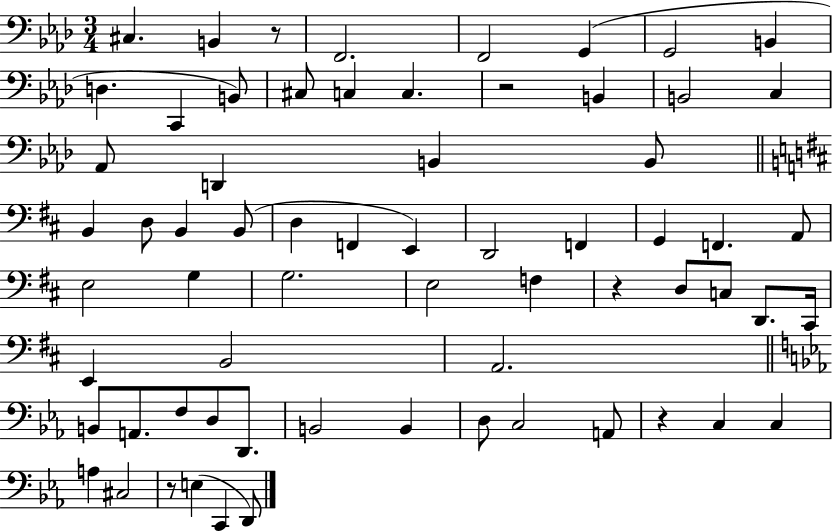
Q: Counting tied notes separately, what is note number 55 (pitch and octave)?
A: C3